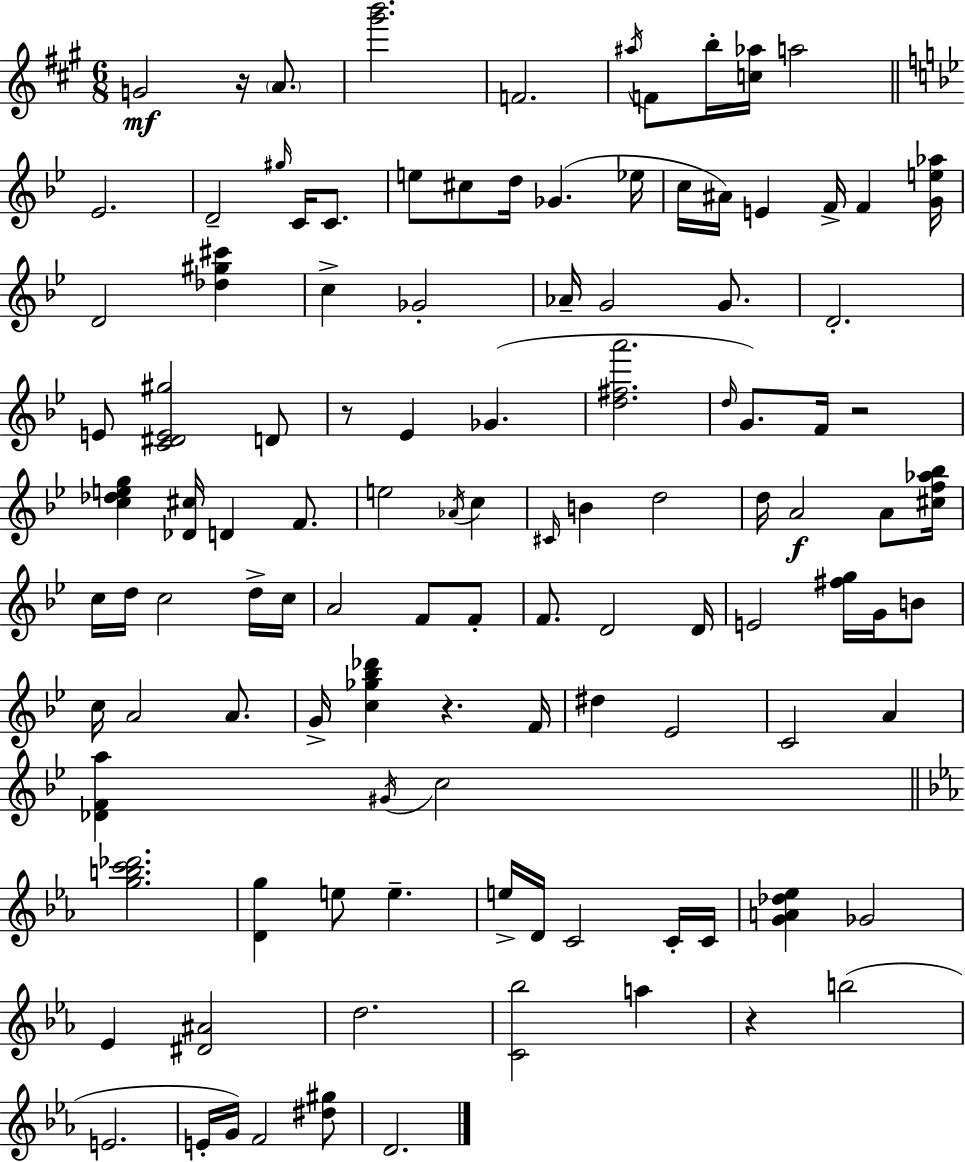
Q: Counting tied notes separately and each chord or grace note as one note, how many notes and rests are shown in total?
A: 112